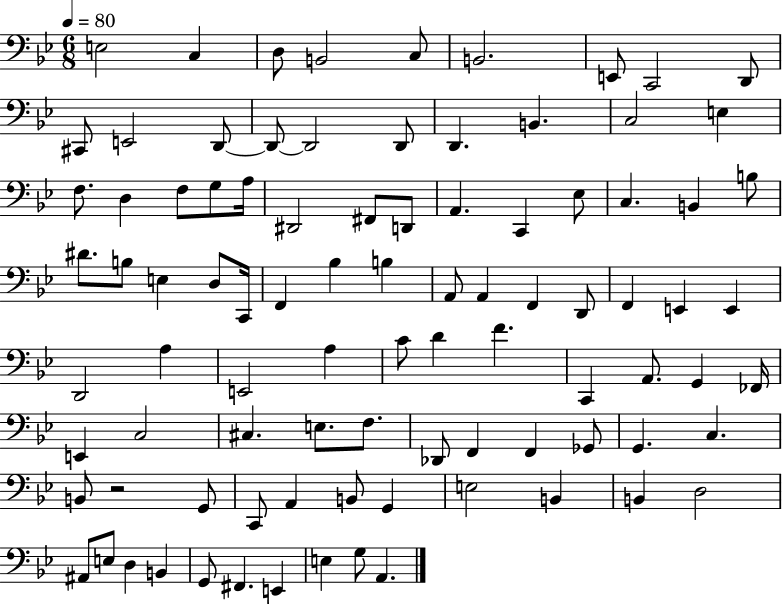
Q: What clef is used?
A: bass